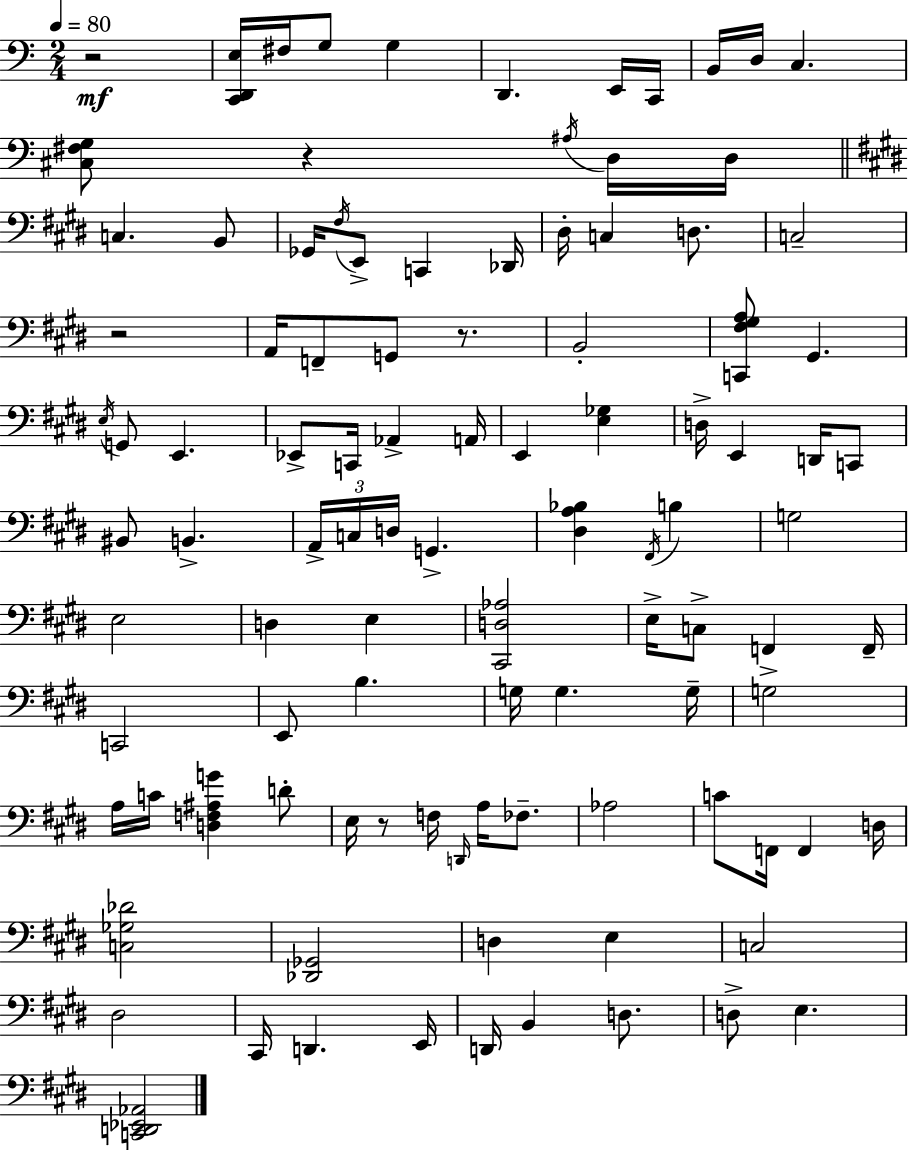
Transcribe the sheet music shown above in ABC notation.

X:1
T:
M:2/4
L:1/8
Q:1/4=80
K:C clef=bass
!mf!z4 | [C,,D,,E,]/2 ^F,/2 G, G,2 | D,,3 E,,/2 C,,/2 | B,,/2 D,/2 C,3 |
[^C,^F,G,] z2 {/^A,/2} D,/2 D,/2 ||
K:E clef=bass
=C,3 B,, | _G,,/2 {/F,/2} !accent!E,, =C,,2 _D,,/2 | .D,/2 =C,2 =D,3/2 | !tenuto!=C,4 |
z4 | A,,/2 !tenuto!=F,, =G,, z3/2 | .B,,4 | [=C,,F,G,A,] G,,3 |
{/E,/2} =G,, E,,3 | !accent!_E,, =C,,/2 !accent!_A,,2 =A,,/2 | E,,2 [E,_G,]2 | !accent!=D,/2 E,,2 =D,,/2 =C,, |
^B,, !accent!=B,,3 | (3!accent!A,,/2 =C,/2 =D,/2 !accent!=G,,3 | [D,A,_B,]2 {/F,,/2} =B,2 | =G,4 |
E,4 | =D,2 E,2 | [C,,=D,_A,]4 | !accent!E,/2 !accent!=C, !accent!=F,,2 !tenuto!=F,,/2 |
=C,,4 | E,, B,3 | =G,/2 =G,3 !tenuto!=G,/2 | =G,4 |
A,/2 =C/2 [=D,=F,^A,=G]2 .=D | E,/2 z =F,/2 {=D,,/2} A,/2 !tenuto!_F,3/2 | _A,4 | =C =F,,/2 =F,,2 =D,/2 |
[=C,_G,_D]4 | [_D,,_G,,]4 | =D,2 E,2 | =C,4 |
D,4 | C,,/2 =D,,3 E,,/2 | =D,,/2 B,,2 =D,3/2 | !accent!=D, E,3 |
[=C,,=D,,_E,,_A,,]4 |]